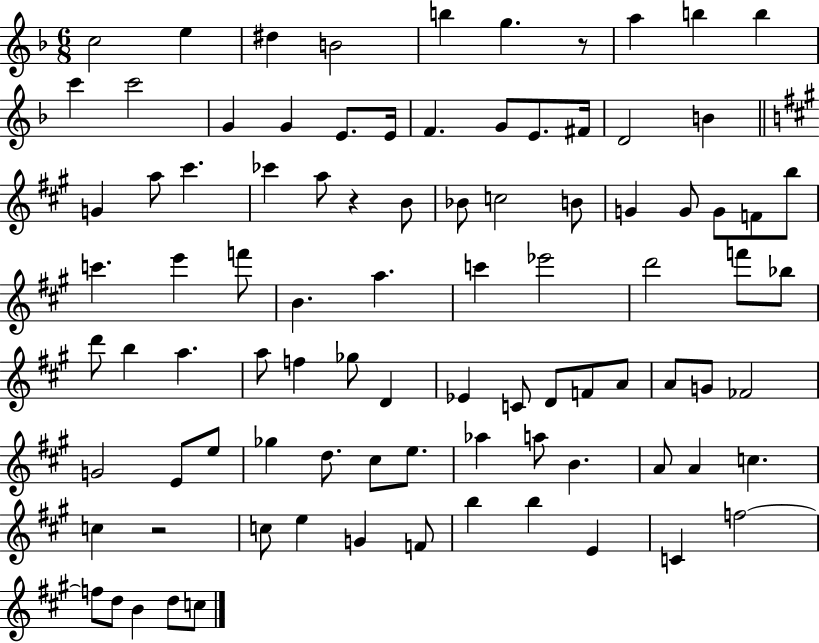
X:1
T:
M:6/8
L:1/8
K:F
c4 e2 | ^d2 =B4 | =b2 g3 z | a2 =b2 =b2 |
c'2 c'4 | G2 G2 E3/2 E/2 | F3 G E3/2 ^F/2 | D4 =B2 ||
K:A
=G2 a c'3 | _c'2 a z2 B | _B =c4 =B | =G2 =G =G =F b |
=c'3 e'2 =f' | B3 a3 | =c'2 _e'4 | d'4 =f' _b |
d' b2 a3 | a =f2 _g D2 | _E2 =C D =F A | A =G _F4 |
=G4 E e | _g2 d3/2 c e3/2 | _a2 =a B3 | A A2 =c3 |
=c2 z4 | =c e2 =G2 =F | b2 b2 E2 | =C2 =f4- |
=f d B2 d =c |]